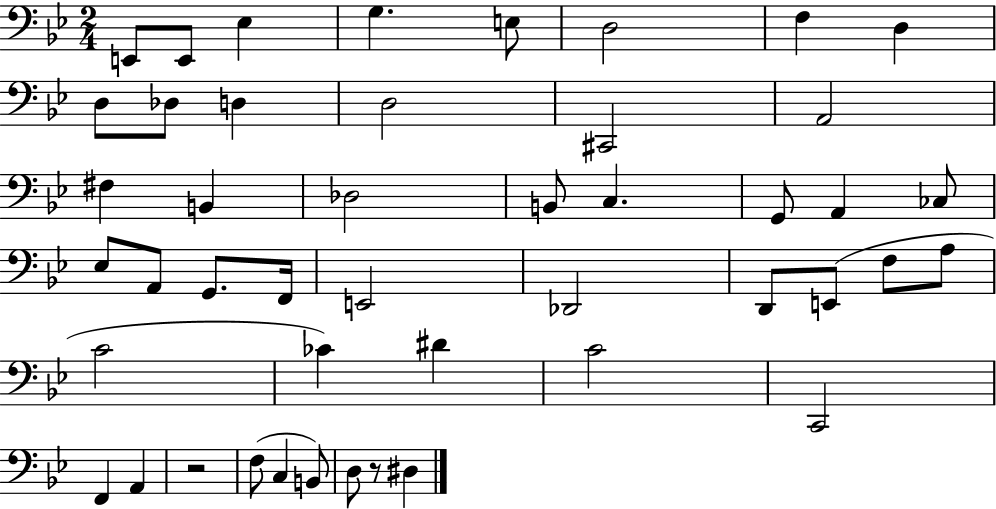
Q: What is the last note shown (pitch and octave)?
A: D#3